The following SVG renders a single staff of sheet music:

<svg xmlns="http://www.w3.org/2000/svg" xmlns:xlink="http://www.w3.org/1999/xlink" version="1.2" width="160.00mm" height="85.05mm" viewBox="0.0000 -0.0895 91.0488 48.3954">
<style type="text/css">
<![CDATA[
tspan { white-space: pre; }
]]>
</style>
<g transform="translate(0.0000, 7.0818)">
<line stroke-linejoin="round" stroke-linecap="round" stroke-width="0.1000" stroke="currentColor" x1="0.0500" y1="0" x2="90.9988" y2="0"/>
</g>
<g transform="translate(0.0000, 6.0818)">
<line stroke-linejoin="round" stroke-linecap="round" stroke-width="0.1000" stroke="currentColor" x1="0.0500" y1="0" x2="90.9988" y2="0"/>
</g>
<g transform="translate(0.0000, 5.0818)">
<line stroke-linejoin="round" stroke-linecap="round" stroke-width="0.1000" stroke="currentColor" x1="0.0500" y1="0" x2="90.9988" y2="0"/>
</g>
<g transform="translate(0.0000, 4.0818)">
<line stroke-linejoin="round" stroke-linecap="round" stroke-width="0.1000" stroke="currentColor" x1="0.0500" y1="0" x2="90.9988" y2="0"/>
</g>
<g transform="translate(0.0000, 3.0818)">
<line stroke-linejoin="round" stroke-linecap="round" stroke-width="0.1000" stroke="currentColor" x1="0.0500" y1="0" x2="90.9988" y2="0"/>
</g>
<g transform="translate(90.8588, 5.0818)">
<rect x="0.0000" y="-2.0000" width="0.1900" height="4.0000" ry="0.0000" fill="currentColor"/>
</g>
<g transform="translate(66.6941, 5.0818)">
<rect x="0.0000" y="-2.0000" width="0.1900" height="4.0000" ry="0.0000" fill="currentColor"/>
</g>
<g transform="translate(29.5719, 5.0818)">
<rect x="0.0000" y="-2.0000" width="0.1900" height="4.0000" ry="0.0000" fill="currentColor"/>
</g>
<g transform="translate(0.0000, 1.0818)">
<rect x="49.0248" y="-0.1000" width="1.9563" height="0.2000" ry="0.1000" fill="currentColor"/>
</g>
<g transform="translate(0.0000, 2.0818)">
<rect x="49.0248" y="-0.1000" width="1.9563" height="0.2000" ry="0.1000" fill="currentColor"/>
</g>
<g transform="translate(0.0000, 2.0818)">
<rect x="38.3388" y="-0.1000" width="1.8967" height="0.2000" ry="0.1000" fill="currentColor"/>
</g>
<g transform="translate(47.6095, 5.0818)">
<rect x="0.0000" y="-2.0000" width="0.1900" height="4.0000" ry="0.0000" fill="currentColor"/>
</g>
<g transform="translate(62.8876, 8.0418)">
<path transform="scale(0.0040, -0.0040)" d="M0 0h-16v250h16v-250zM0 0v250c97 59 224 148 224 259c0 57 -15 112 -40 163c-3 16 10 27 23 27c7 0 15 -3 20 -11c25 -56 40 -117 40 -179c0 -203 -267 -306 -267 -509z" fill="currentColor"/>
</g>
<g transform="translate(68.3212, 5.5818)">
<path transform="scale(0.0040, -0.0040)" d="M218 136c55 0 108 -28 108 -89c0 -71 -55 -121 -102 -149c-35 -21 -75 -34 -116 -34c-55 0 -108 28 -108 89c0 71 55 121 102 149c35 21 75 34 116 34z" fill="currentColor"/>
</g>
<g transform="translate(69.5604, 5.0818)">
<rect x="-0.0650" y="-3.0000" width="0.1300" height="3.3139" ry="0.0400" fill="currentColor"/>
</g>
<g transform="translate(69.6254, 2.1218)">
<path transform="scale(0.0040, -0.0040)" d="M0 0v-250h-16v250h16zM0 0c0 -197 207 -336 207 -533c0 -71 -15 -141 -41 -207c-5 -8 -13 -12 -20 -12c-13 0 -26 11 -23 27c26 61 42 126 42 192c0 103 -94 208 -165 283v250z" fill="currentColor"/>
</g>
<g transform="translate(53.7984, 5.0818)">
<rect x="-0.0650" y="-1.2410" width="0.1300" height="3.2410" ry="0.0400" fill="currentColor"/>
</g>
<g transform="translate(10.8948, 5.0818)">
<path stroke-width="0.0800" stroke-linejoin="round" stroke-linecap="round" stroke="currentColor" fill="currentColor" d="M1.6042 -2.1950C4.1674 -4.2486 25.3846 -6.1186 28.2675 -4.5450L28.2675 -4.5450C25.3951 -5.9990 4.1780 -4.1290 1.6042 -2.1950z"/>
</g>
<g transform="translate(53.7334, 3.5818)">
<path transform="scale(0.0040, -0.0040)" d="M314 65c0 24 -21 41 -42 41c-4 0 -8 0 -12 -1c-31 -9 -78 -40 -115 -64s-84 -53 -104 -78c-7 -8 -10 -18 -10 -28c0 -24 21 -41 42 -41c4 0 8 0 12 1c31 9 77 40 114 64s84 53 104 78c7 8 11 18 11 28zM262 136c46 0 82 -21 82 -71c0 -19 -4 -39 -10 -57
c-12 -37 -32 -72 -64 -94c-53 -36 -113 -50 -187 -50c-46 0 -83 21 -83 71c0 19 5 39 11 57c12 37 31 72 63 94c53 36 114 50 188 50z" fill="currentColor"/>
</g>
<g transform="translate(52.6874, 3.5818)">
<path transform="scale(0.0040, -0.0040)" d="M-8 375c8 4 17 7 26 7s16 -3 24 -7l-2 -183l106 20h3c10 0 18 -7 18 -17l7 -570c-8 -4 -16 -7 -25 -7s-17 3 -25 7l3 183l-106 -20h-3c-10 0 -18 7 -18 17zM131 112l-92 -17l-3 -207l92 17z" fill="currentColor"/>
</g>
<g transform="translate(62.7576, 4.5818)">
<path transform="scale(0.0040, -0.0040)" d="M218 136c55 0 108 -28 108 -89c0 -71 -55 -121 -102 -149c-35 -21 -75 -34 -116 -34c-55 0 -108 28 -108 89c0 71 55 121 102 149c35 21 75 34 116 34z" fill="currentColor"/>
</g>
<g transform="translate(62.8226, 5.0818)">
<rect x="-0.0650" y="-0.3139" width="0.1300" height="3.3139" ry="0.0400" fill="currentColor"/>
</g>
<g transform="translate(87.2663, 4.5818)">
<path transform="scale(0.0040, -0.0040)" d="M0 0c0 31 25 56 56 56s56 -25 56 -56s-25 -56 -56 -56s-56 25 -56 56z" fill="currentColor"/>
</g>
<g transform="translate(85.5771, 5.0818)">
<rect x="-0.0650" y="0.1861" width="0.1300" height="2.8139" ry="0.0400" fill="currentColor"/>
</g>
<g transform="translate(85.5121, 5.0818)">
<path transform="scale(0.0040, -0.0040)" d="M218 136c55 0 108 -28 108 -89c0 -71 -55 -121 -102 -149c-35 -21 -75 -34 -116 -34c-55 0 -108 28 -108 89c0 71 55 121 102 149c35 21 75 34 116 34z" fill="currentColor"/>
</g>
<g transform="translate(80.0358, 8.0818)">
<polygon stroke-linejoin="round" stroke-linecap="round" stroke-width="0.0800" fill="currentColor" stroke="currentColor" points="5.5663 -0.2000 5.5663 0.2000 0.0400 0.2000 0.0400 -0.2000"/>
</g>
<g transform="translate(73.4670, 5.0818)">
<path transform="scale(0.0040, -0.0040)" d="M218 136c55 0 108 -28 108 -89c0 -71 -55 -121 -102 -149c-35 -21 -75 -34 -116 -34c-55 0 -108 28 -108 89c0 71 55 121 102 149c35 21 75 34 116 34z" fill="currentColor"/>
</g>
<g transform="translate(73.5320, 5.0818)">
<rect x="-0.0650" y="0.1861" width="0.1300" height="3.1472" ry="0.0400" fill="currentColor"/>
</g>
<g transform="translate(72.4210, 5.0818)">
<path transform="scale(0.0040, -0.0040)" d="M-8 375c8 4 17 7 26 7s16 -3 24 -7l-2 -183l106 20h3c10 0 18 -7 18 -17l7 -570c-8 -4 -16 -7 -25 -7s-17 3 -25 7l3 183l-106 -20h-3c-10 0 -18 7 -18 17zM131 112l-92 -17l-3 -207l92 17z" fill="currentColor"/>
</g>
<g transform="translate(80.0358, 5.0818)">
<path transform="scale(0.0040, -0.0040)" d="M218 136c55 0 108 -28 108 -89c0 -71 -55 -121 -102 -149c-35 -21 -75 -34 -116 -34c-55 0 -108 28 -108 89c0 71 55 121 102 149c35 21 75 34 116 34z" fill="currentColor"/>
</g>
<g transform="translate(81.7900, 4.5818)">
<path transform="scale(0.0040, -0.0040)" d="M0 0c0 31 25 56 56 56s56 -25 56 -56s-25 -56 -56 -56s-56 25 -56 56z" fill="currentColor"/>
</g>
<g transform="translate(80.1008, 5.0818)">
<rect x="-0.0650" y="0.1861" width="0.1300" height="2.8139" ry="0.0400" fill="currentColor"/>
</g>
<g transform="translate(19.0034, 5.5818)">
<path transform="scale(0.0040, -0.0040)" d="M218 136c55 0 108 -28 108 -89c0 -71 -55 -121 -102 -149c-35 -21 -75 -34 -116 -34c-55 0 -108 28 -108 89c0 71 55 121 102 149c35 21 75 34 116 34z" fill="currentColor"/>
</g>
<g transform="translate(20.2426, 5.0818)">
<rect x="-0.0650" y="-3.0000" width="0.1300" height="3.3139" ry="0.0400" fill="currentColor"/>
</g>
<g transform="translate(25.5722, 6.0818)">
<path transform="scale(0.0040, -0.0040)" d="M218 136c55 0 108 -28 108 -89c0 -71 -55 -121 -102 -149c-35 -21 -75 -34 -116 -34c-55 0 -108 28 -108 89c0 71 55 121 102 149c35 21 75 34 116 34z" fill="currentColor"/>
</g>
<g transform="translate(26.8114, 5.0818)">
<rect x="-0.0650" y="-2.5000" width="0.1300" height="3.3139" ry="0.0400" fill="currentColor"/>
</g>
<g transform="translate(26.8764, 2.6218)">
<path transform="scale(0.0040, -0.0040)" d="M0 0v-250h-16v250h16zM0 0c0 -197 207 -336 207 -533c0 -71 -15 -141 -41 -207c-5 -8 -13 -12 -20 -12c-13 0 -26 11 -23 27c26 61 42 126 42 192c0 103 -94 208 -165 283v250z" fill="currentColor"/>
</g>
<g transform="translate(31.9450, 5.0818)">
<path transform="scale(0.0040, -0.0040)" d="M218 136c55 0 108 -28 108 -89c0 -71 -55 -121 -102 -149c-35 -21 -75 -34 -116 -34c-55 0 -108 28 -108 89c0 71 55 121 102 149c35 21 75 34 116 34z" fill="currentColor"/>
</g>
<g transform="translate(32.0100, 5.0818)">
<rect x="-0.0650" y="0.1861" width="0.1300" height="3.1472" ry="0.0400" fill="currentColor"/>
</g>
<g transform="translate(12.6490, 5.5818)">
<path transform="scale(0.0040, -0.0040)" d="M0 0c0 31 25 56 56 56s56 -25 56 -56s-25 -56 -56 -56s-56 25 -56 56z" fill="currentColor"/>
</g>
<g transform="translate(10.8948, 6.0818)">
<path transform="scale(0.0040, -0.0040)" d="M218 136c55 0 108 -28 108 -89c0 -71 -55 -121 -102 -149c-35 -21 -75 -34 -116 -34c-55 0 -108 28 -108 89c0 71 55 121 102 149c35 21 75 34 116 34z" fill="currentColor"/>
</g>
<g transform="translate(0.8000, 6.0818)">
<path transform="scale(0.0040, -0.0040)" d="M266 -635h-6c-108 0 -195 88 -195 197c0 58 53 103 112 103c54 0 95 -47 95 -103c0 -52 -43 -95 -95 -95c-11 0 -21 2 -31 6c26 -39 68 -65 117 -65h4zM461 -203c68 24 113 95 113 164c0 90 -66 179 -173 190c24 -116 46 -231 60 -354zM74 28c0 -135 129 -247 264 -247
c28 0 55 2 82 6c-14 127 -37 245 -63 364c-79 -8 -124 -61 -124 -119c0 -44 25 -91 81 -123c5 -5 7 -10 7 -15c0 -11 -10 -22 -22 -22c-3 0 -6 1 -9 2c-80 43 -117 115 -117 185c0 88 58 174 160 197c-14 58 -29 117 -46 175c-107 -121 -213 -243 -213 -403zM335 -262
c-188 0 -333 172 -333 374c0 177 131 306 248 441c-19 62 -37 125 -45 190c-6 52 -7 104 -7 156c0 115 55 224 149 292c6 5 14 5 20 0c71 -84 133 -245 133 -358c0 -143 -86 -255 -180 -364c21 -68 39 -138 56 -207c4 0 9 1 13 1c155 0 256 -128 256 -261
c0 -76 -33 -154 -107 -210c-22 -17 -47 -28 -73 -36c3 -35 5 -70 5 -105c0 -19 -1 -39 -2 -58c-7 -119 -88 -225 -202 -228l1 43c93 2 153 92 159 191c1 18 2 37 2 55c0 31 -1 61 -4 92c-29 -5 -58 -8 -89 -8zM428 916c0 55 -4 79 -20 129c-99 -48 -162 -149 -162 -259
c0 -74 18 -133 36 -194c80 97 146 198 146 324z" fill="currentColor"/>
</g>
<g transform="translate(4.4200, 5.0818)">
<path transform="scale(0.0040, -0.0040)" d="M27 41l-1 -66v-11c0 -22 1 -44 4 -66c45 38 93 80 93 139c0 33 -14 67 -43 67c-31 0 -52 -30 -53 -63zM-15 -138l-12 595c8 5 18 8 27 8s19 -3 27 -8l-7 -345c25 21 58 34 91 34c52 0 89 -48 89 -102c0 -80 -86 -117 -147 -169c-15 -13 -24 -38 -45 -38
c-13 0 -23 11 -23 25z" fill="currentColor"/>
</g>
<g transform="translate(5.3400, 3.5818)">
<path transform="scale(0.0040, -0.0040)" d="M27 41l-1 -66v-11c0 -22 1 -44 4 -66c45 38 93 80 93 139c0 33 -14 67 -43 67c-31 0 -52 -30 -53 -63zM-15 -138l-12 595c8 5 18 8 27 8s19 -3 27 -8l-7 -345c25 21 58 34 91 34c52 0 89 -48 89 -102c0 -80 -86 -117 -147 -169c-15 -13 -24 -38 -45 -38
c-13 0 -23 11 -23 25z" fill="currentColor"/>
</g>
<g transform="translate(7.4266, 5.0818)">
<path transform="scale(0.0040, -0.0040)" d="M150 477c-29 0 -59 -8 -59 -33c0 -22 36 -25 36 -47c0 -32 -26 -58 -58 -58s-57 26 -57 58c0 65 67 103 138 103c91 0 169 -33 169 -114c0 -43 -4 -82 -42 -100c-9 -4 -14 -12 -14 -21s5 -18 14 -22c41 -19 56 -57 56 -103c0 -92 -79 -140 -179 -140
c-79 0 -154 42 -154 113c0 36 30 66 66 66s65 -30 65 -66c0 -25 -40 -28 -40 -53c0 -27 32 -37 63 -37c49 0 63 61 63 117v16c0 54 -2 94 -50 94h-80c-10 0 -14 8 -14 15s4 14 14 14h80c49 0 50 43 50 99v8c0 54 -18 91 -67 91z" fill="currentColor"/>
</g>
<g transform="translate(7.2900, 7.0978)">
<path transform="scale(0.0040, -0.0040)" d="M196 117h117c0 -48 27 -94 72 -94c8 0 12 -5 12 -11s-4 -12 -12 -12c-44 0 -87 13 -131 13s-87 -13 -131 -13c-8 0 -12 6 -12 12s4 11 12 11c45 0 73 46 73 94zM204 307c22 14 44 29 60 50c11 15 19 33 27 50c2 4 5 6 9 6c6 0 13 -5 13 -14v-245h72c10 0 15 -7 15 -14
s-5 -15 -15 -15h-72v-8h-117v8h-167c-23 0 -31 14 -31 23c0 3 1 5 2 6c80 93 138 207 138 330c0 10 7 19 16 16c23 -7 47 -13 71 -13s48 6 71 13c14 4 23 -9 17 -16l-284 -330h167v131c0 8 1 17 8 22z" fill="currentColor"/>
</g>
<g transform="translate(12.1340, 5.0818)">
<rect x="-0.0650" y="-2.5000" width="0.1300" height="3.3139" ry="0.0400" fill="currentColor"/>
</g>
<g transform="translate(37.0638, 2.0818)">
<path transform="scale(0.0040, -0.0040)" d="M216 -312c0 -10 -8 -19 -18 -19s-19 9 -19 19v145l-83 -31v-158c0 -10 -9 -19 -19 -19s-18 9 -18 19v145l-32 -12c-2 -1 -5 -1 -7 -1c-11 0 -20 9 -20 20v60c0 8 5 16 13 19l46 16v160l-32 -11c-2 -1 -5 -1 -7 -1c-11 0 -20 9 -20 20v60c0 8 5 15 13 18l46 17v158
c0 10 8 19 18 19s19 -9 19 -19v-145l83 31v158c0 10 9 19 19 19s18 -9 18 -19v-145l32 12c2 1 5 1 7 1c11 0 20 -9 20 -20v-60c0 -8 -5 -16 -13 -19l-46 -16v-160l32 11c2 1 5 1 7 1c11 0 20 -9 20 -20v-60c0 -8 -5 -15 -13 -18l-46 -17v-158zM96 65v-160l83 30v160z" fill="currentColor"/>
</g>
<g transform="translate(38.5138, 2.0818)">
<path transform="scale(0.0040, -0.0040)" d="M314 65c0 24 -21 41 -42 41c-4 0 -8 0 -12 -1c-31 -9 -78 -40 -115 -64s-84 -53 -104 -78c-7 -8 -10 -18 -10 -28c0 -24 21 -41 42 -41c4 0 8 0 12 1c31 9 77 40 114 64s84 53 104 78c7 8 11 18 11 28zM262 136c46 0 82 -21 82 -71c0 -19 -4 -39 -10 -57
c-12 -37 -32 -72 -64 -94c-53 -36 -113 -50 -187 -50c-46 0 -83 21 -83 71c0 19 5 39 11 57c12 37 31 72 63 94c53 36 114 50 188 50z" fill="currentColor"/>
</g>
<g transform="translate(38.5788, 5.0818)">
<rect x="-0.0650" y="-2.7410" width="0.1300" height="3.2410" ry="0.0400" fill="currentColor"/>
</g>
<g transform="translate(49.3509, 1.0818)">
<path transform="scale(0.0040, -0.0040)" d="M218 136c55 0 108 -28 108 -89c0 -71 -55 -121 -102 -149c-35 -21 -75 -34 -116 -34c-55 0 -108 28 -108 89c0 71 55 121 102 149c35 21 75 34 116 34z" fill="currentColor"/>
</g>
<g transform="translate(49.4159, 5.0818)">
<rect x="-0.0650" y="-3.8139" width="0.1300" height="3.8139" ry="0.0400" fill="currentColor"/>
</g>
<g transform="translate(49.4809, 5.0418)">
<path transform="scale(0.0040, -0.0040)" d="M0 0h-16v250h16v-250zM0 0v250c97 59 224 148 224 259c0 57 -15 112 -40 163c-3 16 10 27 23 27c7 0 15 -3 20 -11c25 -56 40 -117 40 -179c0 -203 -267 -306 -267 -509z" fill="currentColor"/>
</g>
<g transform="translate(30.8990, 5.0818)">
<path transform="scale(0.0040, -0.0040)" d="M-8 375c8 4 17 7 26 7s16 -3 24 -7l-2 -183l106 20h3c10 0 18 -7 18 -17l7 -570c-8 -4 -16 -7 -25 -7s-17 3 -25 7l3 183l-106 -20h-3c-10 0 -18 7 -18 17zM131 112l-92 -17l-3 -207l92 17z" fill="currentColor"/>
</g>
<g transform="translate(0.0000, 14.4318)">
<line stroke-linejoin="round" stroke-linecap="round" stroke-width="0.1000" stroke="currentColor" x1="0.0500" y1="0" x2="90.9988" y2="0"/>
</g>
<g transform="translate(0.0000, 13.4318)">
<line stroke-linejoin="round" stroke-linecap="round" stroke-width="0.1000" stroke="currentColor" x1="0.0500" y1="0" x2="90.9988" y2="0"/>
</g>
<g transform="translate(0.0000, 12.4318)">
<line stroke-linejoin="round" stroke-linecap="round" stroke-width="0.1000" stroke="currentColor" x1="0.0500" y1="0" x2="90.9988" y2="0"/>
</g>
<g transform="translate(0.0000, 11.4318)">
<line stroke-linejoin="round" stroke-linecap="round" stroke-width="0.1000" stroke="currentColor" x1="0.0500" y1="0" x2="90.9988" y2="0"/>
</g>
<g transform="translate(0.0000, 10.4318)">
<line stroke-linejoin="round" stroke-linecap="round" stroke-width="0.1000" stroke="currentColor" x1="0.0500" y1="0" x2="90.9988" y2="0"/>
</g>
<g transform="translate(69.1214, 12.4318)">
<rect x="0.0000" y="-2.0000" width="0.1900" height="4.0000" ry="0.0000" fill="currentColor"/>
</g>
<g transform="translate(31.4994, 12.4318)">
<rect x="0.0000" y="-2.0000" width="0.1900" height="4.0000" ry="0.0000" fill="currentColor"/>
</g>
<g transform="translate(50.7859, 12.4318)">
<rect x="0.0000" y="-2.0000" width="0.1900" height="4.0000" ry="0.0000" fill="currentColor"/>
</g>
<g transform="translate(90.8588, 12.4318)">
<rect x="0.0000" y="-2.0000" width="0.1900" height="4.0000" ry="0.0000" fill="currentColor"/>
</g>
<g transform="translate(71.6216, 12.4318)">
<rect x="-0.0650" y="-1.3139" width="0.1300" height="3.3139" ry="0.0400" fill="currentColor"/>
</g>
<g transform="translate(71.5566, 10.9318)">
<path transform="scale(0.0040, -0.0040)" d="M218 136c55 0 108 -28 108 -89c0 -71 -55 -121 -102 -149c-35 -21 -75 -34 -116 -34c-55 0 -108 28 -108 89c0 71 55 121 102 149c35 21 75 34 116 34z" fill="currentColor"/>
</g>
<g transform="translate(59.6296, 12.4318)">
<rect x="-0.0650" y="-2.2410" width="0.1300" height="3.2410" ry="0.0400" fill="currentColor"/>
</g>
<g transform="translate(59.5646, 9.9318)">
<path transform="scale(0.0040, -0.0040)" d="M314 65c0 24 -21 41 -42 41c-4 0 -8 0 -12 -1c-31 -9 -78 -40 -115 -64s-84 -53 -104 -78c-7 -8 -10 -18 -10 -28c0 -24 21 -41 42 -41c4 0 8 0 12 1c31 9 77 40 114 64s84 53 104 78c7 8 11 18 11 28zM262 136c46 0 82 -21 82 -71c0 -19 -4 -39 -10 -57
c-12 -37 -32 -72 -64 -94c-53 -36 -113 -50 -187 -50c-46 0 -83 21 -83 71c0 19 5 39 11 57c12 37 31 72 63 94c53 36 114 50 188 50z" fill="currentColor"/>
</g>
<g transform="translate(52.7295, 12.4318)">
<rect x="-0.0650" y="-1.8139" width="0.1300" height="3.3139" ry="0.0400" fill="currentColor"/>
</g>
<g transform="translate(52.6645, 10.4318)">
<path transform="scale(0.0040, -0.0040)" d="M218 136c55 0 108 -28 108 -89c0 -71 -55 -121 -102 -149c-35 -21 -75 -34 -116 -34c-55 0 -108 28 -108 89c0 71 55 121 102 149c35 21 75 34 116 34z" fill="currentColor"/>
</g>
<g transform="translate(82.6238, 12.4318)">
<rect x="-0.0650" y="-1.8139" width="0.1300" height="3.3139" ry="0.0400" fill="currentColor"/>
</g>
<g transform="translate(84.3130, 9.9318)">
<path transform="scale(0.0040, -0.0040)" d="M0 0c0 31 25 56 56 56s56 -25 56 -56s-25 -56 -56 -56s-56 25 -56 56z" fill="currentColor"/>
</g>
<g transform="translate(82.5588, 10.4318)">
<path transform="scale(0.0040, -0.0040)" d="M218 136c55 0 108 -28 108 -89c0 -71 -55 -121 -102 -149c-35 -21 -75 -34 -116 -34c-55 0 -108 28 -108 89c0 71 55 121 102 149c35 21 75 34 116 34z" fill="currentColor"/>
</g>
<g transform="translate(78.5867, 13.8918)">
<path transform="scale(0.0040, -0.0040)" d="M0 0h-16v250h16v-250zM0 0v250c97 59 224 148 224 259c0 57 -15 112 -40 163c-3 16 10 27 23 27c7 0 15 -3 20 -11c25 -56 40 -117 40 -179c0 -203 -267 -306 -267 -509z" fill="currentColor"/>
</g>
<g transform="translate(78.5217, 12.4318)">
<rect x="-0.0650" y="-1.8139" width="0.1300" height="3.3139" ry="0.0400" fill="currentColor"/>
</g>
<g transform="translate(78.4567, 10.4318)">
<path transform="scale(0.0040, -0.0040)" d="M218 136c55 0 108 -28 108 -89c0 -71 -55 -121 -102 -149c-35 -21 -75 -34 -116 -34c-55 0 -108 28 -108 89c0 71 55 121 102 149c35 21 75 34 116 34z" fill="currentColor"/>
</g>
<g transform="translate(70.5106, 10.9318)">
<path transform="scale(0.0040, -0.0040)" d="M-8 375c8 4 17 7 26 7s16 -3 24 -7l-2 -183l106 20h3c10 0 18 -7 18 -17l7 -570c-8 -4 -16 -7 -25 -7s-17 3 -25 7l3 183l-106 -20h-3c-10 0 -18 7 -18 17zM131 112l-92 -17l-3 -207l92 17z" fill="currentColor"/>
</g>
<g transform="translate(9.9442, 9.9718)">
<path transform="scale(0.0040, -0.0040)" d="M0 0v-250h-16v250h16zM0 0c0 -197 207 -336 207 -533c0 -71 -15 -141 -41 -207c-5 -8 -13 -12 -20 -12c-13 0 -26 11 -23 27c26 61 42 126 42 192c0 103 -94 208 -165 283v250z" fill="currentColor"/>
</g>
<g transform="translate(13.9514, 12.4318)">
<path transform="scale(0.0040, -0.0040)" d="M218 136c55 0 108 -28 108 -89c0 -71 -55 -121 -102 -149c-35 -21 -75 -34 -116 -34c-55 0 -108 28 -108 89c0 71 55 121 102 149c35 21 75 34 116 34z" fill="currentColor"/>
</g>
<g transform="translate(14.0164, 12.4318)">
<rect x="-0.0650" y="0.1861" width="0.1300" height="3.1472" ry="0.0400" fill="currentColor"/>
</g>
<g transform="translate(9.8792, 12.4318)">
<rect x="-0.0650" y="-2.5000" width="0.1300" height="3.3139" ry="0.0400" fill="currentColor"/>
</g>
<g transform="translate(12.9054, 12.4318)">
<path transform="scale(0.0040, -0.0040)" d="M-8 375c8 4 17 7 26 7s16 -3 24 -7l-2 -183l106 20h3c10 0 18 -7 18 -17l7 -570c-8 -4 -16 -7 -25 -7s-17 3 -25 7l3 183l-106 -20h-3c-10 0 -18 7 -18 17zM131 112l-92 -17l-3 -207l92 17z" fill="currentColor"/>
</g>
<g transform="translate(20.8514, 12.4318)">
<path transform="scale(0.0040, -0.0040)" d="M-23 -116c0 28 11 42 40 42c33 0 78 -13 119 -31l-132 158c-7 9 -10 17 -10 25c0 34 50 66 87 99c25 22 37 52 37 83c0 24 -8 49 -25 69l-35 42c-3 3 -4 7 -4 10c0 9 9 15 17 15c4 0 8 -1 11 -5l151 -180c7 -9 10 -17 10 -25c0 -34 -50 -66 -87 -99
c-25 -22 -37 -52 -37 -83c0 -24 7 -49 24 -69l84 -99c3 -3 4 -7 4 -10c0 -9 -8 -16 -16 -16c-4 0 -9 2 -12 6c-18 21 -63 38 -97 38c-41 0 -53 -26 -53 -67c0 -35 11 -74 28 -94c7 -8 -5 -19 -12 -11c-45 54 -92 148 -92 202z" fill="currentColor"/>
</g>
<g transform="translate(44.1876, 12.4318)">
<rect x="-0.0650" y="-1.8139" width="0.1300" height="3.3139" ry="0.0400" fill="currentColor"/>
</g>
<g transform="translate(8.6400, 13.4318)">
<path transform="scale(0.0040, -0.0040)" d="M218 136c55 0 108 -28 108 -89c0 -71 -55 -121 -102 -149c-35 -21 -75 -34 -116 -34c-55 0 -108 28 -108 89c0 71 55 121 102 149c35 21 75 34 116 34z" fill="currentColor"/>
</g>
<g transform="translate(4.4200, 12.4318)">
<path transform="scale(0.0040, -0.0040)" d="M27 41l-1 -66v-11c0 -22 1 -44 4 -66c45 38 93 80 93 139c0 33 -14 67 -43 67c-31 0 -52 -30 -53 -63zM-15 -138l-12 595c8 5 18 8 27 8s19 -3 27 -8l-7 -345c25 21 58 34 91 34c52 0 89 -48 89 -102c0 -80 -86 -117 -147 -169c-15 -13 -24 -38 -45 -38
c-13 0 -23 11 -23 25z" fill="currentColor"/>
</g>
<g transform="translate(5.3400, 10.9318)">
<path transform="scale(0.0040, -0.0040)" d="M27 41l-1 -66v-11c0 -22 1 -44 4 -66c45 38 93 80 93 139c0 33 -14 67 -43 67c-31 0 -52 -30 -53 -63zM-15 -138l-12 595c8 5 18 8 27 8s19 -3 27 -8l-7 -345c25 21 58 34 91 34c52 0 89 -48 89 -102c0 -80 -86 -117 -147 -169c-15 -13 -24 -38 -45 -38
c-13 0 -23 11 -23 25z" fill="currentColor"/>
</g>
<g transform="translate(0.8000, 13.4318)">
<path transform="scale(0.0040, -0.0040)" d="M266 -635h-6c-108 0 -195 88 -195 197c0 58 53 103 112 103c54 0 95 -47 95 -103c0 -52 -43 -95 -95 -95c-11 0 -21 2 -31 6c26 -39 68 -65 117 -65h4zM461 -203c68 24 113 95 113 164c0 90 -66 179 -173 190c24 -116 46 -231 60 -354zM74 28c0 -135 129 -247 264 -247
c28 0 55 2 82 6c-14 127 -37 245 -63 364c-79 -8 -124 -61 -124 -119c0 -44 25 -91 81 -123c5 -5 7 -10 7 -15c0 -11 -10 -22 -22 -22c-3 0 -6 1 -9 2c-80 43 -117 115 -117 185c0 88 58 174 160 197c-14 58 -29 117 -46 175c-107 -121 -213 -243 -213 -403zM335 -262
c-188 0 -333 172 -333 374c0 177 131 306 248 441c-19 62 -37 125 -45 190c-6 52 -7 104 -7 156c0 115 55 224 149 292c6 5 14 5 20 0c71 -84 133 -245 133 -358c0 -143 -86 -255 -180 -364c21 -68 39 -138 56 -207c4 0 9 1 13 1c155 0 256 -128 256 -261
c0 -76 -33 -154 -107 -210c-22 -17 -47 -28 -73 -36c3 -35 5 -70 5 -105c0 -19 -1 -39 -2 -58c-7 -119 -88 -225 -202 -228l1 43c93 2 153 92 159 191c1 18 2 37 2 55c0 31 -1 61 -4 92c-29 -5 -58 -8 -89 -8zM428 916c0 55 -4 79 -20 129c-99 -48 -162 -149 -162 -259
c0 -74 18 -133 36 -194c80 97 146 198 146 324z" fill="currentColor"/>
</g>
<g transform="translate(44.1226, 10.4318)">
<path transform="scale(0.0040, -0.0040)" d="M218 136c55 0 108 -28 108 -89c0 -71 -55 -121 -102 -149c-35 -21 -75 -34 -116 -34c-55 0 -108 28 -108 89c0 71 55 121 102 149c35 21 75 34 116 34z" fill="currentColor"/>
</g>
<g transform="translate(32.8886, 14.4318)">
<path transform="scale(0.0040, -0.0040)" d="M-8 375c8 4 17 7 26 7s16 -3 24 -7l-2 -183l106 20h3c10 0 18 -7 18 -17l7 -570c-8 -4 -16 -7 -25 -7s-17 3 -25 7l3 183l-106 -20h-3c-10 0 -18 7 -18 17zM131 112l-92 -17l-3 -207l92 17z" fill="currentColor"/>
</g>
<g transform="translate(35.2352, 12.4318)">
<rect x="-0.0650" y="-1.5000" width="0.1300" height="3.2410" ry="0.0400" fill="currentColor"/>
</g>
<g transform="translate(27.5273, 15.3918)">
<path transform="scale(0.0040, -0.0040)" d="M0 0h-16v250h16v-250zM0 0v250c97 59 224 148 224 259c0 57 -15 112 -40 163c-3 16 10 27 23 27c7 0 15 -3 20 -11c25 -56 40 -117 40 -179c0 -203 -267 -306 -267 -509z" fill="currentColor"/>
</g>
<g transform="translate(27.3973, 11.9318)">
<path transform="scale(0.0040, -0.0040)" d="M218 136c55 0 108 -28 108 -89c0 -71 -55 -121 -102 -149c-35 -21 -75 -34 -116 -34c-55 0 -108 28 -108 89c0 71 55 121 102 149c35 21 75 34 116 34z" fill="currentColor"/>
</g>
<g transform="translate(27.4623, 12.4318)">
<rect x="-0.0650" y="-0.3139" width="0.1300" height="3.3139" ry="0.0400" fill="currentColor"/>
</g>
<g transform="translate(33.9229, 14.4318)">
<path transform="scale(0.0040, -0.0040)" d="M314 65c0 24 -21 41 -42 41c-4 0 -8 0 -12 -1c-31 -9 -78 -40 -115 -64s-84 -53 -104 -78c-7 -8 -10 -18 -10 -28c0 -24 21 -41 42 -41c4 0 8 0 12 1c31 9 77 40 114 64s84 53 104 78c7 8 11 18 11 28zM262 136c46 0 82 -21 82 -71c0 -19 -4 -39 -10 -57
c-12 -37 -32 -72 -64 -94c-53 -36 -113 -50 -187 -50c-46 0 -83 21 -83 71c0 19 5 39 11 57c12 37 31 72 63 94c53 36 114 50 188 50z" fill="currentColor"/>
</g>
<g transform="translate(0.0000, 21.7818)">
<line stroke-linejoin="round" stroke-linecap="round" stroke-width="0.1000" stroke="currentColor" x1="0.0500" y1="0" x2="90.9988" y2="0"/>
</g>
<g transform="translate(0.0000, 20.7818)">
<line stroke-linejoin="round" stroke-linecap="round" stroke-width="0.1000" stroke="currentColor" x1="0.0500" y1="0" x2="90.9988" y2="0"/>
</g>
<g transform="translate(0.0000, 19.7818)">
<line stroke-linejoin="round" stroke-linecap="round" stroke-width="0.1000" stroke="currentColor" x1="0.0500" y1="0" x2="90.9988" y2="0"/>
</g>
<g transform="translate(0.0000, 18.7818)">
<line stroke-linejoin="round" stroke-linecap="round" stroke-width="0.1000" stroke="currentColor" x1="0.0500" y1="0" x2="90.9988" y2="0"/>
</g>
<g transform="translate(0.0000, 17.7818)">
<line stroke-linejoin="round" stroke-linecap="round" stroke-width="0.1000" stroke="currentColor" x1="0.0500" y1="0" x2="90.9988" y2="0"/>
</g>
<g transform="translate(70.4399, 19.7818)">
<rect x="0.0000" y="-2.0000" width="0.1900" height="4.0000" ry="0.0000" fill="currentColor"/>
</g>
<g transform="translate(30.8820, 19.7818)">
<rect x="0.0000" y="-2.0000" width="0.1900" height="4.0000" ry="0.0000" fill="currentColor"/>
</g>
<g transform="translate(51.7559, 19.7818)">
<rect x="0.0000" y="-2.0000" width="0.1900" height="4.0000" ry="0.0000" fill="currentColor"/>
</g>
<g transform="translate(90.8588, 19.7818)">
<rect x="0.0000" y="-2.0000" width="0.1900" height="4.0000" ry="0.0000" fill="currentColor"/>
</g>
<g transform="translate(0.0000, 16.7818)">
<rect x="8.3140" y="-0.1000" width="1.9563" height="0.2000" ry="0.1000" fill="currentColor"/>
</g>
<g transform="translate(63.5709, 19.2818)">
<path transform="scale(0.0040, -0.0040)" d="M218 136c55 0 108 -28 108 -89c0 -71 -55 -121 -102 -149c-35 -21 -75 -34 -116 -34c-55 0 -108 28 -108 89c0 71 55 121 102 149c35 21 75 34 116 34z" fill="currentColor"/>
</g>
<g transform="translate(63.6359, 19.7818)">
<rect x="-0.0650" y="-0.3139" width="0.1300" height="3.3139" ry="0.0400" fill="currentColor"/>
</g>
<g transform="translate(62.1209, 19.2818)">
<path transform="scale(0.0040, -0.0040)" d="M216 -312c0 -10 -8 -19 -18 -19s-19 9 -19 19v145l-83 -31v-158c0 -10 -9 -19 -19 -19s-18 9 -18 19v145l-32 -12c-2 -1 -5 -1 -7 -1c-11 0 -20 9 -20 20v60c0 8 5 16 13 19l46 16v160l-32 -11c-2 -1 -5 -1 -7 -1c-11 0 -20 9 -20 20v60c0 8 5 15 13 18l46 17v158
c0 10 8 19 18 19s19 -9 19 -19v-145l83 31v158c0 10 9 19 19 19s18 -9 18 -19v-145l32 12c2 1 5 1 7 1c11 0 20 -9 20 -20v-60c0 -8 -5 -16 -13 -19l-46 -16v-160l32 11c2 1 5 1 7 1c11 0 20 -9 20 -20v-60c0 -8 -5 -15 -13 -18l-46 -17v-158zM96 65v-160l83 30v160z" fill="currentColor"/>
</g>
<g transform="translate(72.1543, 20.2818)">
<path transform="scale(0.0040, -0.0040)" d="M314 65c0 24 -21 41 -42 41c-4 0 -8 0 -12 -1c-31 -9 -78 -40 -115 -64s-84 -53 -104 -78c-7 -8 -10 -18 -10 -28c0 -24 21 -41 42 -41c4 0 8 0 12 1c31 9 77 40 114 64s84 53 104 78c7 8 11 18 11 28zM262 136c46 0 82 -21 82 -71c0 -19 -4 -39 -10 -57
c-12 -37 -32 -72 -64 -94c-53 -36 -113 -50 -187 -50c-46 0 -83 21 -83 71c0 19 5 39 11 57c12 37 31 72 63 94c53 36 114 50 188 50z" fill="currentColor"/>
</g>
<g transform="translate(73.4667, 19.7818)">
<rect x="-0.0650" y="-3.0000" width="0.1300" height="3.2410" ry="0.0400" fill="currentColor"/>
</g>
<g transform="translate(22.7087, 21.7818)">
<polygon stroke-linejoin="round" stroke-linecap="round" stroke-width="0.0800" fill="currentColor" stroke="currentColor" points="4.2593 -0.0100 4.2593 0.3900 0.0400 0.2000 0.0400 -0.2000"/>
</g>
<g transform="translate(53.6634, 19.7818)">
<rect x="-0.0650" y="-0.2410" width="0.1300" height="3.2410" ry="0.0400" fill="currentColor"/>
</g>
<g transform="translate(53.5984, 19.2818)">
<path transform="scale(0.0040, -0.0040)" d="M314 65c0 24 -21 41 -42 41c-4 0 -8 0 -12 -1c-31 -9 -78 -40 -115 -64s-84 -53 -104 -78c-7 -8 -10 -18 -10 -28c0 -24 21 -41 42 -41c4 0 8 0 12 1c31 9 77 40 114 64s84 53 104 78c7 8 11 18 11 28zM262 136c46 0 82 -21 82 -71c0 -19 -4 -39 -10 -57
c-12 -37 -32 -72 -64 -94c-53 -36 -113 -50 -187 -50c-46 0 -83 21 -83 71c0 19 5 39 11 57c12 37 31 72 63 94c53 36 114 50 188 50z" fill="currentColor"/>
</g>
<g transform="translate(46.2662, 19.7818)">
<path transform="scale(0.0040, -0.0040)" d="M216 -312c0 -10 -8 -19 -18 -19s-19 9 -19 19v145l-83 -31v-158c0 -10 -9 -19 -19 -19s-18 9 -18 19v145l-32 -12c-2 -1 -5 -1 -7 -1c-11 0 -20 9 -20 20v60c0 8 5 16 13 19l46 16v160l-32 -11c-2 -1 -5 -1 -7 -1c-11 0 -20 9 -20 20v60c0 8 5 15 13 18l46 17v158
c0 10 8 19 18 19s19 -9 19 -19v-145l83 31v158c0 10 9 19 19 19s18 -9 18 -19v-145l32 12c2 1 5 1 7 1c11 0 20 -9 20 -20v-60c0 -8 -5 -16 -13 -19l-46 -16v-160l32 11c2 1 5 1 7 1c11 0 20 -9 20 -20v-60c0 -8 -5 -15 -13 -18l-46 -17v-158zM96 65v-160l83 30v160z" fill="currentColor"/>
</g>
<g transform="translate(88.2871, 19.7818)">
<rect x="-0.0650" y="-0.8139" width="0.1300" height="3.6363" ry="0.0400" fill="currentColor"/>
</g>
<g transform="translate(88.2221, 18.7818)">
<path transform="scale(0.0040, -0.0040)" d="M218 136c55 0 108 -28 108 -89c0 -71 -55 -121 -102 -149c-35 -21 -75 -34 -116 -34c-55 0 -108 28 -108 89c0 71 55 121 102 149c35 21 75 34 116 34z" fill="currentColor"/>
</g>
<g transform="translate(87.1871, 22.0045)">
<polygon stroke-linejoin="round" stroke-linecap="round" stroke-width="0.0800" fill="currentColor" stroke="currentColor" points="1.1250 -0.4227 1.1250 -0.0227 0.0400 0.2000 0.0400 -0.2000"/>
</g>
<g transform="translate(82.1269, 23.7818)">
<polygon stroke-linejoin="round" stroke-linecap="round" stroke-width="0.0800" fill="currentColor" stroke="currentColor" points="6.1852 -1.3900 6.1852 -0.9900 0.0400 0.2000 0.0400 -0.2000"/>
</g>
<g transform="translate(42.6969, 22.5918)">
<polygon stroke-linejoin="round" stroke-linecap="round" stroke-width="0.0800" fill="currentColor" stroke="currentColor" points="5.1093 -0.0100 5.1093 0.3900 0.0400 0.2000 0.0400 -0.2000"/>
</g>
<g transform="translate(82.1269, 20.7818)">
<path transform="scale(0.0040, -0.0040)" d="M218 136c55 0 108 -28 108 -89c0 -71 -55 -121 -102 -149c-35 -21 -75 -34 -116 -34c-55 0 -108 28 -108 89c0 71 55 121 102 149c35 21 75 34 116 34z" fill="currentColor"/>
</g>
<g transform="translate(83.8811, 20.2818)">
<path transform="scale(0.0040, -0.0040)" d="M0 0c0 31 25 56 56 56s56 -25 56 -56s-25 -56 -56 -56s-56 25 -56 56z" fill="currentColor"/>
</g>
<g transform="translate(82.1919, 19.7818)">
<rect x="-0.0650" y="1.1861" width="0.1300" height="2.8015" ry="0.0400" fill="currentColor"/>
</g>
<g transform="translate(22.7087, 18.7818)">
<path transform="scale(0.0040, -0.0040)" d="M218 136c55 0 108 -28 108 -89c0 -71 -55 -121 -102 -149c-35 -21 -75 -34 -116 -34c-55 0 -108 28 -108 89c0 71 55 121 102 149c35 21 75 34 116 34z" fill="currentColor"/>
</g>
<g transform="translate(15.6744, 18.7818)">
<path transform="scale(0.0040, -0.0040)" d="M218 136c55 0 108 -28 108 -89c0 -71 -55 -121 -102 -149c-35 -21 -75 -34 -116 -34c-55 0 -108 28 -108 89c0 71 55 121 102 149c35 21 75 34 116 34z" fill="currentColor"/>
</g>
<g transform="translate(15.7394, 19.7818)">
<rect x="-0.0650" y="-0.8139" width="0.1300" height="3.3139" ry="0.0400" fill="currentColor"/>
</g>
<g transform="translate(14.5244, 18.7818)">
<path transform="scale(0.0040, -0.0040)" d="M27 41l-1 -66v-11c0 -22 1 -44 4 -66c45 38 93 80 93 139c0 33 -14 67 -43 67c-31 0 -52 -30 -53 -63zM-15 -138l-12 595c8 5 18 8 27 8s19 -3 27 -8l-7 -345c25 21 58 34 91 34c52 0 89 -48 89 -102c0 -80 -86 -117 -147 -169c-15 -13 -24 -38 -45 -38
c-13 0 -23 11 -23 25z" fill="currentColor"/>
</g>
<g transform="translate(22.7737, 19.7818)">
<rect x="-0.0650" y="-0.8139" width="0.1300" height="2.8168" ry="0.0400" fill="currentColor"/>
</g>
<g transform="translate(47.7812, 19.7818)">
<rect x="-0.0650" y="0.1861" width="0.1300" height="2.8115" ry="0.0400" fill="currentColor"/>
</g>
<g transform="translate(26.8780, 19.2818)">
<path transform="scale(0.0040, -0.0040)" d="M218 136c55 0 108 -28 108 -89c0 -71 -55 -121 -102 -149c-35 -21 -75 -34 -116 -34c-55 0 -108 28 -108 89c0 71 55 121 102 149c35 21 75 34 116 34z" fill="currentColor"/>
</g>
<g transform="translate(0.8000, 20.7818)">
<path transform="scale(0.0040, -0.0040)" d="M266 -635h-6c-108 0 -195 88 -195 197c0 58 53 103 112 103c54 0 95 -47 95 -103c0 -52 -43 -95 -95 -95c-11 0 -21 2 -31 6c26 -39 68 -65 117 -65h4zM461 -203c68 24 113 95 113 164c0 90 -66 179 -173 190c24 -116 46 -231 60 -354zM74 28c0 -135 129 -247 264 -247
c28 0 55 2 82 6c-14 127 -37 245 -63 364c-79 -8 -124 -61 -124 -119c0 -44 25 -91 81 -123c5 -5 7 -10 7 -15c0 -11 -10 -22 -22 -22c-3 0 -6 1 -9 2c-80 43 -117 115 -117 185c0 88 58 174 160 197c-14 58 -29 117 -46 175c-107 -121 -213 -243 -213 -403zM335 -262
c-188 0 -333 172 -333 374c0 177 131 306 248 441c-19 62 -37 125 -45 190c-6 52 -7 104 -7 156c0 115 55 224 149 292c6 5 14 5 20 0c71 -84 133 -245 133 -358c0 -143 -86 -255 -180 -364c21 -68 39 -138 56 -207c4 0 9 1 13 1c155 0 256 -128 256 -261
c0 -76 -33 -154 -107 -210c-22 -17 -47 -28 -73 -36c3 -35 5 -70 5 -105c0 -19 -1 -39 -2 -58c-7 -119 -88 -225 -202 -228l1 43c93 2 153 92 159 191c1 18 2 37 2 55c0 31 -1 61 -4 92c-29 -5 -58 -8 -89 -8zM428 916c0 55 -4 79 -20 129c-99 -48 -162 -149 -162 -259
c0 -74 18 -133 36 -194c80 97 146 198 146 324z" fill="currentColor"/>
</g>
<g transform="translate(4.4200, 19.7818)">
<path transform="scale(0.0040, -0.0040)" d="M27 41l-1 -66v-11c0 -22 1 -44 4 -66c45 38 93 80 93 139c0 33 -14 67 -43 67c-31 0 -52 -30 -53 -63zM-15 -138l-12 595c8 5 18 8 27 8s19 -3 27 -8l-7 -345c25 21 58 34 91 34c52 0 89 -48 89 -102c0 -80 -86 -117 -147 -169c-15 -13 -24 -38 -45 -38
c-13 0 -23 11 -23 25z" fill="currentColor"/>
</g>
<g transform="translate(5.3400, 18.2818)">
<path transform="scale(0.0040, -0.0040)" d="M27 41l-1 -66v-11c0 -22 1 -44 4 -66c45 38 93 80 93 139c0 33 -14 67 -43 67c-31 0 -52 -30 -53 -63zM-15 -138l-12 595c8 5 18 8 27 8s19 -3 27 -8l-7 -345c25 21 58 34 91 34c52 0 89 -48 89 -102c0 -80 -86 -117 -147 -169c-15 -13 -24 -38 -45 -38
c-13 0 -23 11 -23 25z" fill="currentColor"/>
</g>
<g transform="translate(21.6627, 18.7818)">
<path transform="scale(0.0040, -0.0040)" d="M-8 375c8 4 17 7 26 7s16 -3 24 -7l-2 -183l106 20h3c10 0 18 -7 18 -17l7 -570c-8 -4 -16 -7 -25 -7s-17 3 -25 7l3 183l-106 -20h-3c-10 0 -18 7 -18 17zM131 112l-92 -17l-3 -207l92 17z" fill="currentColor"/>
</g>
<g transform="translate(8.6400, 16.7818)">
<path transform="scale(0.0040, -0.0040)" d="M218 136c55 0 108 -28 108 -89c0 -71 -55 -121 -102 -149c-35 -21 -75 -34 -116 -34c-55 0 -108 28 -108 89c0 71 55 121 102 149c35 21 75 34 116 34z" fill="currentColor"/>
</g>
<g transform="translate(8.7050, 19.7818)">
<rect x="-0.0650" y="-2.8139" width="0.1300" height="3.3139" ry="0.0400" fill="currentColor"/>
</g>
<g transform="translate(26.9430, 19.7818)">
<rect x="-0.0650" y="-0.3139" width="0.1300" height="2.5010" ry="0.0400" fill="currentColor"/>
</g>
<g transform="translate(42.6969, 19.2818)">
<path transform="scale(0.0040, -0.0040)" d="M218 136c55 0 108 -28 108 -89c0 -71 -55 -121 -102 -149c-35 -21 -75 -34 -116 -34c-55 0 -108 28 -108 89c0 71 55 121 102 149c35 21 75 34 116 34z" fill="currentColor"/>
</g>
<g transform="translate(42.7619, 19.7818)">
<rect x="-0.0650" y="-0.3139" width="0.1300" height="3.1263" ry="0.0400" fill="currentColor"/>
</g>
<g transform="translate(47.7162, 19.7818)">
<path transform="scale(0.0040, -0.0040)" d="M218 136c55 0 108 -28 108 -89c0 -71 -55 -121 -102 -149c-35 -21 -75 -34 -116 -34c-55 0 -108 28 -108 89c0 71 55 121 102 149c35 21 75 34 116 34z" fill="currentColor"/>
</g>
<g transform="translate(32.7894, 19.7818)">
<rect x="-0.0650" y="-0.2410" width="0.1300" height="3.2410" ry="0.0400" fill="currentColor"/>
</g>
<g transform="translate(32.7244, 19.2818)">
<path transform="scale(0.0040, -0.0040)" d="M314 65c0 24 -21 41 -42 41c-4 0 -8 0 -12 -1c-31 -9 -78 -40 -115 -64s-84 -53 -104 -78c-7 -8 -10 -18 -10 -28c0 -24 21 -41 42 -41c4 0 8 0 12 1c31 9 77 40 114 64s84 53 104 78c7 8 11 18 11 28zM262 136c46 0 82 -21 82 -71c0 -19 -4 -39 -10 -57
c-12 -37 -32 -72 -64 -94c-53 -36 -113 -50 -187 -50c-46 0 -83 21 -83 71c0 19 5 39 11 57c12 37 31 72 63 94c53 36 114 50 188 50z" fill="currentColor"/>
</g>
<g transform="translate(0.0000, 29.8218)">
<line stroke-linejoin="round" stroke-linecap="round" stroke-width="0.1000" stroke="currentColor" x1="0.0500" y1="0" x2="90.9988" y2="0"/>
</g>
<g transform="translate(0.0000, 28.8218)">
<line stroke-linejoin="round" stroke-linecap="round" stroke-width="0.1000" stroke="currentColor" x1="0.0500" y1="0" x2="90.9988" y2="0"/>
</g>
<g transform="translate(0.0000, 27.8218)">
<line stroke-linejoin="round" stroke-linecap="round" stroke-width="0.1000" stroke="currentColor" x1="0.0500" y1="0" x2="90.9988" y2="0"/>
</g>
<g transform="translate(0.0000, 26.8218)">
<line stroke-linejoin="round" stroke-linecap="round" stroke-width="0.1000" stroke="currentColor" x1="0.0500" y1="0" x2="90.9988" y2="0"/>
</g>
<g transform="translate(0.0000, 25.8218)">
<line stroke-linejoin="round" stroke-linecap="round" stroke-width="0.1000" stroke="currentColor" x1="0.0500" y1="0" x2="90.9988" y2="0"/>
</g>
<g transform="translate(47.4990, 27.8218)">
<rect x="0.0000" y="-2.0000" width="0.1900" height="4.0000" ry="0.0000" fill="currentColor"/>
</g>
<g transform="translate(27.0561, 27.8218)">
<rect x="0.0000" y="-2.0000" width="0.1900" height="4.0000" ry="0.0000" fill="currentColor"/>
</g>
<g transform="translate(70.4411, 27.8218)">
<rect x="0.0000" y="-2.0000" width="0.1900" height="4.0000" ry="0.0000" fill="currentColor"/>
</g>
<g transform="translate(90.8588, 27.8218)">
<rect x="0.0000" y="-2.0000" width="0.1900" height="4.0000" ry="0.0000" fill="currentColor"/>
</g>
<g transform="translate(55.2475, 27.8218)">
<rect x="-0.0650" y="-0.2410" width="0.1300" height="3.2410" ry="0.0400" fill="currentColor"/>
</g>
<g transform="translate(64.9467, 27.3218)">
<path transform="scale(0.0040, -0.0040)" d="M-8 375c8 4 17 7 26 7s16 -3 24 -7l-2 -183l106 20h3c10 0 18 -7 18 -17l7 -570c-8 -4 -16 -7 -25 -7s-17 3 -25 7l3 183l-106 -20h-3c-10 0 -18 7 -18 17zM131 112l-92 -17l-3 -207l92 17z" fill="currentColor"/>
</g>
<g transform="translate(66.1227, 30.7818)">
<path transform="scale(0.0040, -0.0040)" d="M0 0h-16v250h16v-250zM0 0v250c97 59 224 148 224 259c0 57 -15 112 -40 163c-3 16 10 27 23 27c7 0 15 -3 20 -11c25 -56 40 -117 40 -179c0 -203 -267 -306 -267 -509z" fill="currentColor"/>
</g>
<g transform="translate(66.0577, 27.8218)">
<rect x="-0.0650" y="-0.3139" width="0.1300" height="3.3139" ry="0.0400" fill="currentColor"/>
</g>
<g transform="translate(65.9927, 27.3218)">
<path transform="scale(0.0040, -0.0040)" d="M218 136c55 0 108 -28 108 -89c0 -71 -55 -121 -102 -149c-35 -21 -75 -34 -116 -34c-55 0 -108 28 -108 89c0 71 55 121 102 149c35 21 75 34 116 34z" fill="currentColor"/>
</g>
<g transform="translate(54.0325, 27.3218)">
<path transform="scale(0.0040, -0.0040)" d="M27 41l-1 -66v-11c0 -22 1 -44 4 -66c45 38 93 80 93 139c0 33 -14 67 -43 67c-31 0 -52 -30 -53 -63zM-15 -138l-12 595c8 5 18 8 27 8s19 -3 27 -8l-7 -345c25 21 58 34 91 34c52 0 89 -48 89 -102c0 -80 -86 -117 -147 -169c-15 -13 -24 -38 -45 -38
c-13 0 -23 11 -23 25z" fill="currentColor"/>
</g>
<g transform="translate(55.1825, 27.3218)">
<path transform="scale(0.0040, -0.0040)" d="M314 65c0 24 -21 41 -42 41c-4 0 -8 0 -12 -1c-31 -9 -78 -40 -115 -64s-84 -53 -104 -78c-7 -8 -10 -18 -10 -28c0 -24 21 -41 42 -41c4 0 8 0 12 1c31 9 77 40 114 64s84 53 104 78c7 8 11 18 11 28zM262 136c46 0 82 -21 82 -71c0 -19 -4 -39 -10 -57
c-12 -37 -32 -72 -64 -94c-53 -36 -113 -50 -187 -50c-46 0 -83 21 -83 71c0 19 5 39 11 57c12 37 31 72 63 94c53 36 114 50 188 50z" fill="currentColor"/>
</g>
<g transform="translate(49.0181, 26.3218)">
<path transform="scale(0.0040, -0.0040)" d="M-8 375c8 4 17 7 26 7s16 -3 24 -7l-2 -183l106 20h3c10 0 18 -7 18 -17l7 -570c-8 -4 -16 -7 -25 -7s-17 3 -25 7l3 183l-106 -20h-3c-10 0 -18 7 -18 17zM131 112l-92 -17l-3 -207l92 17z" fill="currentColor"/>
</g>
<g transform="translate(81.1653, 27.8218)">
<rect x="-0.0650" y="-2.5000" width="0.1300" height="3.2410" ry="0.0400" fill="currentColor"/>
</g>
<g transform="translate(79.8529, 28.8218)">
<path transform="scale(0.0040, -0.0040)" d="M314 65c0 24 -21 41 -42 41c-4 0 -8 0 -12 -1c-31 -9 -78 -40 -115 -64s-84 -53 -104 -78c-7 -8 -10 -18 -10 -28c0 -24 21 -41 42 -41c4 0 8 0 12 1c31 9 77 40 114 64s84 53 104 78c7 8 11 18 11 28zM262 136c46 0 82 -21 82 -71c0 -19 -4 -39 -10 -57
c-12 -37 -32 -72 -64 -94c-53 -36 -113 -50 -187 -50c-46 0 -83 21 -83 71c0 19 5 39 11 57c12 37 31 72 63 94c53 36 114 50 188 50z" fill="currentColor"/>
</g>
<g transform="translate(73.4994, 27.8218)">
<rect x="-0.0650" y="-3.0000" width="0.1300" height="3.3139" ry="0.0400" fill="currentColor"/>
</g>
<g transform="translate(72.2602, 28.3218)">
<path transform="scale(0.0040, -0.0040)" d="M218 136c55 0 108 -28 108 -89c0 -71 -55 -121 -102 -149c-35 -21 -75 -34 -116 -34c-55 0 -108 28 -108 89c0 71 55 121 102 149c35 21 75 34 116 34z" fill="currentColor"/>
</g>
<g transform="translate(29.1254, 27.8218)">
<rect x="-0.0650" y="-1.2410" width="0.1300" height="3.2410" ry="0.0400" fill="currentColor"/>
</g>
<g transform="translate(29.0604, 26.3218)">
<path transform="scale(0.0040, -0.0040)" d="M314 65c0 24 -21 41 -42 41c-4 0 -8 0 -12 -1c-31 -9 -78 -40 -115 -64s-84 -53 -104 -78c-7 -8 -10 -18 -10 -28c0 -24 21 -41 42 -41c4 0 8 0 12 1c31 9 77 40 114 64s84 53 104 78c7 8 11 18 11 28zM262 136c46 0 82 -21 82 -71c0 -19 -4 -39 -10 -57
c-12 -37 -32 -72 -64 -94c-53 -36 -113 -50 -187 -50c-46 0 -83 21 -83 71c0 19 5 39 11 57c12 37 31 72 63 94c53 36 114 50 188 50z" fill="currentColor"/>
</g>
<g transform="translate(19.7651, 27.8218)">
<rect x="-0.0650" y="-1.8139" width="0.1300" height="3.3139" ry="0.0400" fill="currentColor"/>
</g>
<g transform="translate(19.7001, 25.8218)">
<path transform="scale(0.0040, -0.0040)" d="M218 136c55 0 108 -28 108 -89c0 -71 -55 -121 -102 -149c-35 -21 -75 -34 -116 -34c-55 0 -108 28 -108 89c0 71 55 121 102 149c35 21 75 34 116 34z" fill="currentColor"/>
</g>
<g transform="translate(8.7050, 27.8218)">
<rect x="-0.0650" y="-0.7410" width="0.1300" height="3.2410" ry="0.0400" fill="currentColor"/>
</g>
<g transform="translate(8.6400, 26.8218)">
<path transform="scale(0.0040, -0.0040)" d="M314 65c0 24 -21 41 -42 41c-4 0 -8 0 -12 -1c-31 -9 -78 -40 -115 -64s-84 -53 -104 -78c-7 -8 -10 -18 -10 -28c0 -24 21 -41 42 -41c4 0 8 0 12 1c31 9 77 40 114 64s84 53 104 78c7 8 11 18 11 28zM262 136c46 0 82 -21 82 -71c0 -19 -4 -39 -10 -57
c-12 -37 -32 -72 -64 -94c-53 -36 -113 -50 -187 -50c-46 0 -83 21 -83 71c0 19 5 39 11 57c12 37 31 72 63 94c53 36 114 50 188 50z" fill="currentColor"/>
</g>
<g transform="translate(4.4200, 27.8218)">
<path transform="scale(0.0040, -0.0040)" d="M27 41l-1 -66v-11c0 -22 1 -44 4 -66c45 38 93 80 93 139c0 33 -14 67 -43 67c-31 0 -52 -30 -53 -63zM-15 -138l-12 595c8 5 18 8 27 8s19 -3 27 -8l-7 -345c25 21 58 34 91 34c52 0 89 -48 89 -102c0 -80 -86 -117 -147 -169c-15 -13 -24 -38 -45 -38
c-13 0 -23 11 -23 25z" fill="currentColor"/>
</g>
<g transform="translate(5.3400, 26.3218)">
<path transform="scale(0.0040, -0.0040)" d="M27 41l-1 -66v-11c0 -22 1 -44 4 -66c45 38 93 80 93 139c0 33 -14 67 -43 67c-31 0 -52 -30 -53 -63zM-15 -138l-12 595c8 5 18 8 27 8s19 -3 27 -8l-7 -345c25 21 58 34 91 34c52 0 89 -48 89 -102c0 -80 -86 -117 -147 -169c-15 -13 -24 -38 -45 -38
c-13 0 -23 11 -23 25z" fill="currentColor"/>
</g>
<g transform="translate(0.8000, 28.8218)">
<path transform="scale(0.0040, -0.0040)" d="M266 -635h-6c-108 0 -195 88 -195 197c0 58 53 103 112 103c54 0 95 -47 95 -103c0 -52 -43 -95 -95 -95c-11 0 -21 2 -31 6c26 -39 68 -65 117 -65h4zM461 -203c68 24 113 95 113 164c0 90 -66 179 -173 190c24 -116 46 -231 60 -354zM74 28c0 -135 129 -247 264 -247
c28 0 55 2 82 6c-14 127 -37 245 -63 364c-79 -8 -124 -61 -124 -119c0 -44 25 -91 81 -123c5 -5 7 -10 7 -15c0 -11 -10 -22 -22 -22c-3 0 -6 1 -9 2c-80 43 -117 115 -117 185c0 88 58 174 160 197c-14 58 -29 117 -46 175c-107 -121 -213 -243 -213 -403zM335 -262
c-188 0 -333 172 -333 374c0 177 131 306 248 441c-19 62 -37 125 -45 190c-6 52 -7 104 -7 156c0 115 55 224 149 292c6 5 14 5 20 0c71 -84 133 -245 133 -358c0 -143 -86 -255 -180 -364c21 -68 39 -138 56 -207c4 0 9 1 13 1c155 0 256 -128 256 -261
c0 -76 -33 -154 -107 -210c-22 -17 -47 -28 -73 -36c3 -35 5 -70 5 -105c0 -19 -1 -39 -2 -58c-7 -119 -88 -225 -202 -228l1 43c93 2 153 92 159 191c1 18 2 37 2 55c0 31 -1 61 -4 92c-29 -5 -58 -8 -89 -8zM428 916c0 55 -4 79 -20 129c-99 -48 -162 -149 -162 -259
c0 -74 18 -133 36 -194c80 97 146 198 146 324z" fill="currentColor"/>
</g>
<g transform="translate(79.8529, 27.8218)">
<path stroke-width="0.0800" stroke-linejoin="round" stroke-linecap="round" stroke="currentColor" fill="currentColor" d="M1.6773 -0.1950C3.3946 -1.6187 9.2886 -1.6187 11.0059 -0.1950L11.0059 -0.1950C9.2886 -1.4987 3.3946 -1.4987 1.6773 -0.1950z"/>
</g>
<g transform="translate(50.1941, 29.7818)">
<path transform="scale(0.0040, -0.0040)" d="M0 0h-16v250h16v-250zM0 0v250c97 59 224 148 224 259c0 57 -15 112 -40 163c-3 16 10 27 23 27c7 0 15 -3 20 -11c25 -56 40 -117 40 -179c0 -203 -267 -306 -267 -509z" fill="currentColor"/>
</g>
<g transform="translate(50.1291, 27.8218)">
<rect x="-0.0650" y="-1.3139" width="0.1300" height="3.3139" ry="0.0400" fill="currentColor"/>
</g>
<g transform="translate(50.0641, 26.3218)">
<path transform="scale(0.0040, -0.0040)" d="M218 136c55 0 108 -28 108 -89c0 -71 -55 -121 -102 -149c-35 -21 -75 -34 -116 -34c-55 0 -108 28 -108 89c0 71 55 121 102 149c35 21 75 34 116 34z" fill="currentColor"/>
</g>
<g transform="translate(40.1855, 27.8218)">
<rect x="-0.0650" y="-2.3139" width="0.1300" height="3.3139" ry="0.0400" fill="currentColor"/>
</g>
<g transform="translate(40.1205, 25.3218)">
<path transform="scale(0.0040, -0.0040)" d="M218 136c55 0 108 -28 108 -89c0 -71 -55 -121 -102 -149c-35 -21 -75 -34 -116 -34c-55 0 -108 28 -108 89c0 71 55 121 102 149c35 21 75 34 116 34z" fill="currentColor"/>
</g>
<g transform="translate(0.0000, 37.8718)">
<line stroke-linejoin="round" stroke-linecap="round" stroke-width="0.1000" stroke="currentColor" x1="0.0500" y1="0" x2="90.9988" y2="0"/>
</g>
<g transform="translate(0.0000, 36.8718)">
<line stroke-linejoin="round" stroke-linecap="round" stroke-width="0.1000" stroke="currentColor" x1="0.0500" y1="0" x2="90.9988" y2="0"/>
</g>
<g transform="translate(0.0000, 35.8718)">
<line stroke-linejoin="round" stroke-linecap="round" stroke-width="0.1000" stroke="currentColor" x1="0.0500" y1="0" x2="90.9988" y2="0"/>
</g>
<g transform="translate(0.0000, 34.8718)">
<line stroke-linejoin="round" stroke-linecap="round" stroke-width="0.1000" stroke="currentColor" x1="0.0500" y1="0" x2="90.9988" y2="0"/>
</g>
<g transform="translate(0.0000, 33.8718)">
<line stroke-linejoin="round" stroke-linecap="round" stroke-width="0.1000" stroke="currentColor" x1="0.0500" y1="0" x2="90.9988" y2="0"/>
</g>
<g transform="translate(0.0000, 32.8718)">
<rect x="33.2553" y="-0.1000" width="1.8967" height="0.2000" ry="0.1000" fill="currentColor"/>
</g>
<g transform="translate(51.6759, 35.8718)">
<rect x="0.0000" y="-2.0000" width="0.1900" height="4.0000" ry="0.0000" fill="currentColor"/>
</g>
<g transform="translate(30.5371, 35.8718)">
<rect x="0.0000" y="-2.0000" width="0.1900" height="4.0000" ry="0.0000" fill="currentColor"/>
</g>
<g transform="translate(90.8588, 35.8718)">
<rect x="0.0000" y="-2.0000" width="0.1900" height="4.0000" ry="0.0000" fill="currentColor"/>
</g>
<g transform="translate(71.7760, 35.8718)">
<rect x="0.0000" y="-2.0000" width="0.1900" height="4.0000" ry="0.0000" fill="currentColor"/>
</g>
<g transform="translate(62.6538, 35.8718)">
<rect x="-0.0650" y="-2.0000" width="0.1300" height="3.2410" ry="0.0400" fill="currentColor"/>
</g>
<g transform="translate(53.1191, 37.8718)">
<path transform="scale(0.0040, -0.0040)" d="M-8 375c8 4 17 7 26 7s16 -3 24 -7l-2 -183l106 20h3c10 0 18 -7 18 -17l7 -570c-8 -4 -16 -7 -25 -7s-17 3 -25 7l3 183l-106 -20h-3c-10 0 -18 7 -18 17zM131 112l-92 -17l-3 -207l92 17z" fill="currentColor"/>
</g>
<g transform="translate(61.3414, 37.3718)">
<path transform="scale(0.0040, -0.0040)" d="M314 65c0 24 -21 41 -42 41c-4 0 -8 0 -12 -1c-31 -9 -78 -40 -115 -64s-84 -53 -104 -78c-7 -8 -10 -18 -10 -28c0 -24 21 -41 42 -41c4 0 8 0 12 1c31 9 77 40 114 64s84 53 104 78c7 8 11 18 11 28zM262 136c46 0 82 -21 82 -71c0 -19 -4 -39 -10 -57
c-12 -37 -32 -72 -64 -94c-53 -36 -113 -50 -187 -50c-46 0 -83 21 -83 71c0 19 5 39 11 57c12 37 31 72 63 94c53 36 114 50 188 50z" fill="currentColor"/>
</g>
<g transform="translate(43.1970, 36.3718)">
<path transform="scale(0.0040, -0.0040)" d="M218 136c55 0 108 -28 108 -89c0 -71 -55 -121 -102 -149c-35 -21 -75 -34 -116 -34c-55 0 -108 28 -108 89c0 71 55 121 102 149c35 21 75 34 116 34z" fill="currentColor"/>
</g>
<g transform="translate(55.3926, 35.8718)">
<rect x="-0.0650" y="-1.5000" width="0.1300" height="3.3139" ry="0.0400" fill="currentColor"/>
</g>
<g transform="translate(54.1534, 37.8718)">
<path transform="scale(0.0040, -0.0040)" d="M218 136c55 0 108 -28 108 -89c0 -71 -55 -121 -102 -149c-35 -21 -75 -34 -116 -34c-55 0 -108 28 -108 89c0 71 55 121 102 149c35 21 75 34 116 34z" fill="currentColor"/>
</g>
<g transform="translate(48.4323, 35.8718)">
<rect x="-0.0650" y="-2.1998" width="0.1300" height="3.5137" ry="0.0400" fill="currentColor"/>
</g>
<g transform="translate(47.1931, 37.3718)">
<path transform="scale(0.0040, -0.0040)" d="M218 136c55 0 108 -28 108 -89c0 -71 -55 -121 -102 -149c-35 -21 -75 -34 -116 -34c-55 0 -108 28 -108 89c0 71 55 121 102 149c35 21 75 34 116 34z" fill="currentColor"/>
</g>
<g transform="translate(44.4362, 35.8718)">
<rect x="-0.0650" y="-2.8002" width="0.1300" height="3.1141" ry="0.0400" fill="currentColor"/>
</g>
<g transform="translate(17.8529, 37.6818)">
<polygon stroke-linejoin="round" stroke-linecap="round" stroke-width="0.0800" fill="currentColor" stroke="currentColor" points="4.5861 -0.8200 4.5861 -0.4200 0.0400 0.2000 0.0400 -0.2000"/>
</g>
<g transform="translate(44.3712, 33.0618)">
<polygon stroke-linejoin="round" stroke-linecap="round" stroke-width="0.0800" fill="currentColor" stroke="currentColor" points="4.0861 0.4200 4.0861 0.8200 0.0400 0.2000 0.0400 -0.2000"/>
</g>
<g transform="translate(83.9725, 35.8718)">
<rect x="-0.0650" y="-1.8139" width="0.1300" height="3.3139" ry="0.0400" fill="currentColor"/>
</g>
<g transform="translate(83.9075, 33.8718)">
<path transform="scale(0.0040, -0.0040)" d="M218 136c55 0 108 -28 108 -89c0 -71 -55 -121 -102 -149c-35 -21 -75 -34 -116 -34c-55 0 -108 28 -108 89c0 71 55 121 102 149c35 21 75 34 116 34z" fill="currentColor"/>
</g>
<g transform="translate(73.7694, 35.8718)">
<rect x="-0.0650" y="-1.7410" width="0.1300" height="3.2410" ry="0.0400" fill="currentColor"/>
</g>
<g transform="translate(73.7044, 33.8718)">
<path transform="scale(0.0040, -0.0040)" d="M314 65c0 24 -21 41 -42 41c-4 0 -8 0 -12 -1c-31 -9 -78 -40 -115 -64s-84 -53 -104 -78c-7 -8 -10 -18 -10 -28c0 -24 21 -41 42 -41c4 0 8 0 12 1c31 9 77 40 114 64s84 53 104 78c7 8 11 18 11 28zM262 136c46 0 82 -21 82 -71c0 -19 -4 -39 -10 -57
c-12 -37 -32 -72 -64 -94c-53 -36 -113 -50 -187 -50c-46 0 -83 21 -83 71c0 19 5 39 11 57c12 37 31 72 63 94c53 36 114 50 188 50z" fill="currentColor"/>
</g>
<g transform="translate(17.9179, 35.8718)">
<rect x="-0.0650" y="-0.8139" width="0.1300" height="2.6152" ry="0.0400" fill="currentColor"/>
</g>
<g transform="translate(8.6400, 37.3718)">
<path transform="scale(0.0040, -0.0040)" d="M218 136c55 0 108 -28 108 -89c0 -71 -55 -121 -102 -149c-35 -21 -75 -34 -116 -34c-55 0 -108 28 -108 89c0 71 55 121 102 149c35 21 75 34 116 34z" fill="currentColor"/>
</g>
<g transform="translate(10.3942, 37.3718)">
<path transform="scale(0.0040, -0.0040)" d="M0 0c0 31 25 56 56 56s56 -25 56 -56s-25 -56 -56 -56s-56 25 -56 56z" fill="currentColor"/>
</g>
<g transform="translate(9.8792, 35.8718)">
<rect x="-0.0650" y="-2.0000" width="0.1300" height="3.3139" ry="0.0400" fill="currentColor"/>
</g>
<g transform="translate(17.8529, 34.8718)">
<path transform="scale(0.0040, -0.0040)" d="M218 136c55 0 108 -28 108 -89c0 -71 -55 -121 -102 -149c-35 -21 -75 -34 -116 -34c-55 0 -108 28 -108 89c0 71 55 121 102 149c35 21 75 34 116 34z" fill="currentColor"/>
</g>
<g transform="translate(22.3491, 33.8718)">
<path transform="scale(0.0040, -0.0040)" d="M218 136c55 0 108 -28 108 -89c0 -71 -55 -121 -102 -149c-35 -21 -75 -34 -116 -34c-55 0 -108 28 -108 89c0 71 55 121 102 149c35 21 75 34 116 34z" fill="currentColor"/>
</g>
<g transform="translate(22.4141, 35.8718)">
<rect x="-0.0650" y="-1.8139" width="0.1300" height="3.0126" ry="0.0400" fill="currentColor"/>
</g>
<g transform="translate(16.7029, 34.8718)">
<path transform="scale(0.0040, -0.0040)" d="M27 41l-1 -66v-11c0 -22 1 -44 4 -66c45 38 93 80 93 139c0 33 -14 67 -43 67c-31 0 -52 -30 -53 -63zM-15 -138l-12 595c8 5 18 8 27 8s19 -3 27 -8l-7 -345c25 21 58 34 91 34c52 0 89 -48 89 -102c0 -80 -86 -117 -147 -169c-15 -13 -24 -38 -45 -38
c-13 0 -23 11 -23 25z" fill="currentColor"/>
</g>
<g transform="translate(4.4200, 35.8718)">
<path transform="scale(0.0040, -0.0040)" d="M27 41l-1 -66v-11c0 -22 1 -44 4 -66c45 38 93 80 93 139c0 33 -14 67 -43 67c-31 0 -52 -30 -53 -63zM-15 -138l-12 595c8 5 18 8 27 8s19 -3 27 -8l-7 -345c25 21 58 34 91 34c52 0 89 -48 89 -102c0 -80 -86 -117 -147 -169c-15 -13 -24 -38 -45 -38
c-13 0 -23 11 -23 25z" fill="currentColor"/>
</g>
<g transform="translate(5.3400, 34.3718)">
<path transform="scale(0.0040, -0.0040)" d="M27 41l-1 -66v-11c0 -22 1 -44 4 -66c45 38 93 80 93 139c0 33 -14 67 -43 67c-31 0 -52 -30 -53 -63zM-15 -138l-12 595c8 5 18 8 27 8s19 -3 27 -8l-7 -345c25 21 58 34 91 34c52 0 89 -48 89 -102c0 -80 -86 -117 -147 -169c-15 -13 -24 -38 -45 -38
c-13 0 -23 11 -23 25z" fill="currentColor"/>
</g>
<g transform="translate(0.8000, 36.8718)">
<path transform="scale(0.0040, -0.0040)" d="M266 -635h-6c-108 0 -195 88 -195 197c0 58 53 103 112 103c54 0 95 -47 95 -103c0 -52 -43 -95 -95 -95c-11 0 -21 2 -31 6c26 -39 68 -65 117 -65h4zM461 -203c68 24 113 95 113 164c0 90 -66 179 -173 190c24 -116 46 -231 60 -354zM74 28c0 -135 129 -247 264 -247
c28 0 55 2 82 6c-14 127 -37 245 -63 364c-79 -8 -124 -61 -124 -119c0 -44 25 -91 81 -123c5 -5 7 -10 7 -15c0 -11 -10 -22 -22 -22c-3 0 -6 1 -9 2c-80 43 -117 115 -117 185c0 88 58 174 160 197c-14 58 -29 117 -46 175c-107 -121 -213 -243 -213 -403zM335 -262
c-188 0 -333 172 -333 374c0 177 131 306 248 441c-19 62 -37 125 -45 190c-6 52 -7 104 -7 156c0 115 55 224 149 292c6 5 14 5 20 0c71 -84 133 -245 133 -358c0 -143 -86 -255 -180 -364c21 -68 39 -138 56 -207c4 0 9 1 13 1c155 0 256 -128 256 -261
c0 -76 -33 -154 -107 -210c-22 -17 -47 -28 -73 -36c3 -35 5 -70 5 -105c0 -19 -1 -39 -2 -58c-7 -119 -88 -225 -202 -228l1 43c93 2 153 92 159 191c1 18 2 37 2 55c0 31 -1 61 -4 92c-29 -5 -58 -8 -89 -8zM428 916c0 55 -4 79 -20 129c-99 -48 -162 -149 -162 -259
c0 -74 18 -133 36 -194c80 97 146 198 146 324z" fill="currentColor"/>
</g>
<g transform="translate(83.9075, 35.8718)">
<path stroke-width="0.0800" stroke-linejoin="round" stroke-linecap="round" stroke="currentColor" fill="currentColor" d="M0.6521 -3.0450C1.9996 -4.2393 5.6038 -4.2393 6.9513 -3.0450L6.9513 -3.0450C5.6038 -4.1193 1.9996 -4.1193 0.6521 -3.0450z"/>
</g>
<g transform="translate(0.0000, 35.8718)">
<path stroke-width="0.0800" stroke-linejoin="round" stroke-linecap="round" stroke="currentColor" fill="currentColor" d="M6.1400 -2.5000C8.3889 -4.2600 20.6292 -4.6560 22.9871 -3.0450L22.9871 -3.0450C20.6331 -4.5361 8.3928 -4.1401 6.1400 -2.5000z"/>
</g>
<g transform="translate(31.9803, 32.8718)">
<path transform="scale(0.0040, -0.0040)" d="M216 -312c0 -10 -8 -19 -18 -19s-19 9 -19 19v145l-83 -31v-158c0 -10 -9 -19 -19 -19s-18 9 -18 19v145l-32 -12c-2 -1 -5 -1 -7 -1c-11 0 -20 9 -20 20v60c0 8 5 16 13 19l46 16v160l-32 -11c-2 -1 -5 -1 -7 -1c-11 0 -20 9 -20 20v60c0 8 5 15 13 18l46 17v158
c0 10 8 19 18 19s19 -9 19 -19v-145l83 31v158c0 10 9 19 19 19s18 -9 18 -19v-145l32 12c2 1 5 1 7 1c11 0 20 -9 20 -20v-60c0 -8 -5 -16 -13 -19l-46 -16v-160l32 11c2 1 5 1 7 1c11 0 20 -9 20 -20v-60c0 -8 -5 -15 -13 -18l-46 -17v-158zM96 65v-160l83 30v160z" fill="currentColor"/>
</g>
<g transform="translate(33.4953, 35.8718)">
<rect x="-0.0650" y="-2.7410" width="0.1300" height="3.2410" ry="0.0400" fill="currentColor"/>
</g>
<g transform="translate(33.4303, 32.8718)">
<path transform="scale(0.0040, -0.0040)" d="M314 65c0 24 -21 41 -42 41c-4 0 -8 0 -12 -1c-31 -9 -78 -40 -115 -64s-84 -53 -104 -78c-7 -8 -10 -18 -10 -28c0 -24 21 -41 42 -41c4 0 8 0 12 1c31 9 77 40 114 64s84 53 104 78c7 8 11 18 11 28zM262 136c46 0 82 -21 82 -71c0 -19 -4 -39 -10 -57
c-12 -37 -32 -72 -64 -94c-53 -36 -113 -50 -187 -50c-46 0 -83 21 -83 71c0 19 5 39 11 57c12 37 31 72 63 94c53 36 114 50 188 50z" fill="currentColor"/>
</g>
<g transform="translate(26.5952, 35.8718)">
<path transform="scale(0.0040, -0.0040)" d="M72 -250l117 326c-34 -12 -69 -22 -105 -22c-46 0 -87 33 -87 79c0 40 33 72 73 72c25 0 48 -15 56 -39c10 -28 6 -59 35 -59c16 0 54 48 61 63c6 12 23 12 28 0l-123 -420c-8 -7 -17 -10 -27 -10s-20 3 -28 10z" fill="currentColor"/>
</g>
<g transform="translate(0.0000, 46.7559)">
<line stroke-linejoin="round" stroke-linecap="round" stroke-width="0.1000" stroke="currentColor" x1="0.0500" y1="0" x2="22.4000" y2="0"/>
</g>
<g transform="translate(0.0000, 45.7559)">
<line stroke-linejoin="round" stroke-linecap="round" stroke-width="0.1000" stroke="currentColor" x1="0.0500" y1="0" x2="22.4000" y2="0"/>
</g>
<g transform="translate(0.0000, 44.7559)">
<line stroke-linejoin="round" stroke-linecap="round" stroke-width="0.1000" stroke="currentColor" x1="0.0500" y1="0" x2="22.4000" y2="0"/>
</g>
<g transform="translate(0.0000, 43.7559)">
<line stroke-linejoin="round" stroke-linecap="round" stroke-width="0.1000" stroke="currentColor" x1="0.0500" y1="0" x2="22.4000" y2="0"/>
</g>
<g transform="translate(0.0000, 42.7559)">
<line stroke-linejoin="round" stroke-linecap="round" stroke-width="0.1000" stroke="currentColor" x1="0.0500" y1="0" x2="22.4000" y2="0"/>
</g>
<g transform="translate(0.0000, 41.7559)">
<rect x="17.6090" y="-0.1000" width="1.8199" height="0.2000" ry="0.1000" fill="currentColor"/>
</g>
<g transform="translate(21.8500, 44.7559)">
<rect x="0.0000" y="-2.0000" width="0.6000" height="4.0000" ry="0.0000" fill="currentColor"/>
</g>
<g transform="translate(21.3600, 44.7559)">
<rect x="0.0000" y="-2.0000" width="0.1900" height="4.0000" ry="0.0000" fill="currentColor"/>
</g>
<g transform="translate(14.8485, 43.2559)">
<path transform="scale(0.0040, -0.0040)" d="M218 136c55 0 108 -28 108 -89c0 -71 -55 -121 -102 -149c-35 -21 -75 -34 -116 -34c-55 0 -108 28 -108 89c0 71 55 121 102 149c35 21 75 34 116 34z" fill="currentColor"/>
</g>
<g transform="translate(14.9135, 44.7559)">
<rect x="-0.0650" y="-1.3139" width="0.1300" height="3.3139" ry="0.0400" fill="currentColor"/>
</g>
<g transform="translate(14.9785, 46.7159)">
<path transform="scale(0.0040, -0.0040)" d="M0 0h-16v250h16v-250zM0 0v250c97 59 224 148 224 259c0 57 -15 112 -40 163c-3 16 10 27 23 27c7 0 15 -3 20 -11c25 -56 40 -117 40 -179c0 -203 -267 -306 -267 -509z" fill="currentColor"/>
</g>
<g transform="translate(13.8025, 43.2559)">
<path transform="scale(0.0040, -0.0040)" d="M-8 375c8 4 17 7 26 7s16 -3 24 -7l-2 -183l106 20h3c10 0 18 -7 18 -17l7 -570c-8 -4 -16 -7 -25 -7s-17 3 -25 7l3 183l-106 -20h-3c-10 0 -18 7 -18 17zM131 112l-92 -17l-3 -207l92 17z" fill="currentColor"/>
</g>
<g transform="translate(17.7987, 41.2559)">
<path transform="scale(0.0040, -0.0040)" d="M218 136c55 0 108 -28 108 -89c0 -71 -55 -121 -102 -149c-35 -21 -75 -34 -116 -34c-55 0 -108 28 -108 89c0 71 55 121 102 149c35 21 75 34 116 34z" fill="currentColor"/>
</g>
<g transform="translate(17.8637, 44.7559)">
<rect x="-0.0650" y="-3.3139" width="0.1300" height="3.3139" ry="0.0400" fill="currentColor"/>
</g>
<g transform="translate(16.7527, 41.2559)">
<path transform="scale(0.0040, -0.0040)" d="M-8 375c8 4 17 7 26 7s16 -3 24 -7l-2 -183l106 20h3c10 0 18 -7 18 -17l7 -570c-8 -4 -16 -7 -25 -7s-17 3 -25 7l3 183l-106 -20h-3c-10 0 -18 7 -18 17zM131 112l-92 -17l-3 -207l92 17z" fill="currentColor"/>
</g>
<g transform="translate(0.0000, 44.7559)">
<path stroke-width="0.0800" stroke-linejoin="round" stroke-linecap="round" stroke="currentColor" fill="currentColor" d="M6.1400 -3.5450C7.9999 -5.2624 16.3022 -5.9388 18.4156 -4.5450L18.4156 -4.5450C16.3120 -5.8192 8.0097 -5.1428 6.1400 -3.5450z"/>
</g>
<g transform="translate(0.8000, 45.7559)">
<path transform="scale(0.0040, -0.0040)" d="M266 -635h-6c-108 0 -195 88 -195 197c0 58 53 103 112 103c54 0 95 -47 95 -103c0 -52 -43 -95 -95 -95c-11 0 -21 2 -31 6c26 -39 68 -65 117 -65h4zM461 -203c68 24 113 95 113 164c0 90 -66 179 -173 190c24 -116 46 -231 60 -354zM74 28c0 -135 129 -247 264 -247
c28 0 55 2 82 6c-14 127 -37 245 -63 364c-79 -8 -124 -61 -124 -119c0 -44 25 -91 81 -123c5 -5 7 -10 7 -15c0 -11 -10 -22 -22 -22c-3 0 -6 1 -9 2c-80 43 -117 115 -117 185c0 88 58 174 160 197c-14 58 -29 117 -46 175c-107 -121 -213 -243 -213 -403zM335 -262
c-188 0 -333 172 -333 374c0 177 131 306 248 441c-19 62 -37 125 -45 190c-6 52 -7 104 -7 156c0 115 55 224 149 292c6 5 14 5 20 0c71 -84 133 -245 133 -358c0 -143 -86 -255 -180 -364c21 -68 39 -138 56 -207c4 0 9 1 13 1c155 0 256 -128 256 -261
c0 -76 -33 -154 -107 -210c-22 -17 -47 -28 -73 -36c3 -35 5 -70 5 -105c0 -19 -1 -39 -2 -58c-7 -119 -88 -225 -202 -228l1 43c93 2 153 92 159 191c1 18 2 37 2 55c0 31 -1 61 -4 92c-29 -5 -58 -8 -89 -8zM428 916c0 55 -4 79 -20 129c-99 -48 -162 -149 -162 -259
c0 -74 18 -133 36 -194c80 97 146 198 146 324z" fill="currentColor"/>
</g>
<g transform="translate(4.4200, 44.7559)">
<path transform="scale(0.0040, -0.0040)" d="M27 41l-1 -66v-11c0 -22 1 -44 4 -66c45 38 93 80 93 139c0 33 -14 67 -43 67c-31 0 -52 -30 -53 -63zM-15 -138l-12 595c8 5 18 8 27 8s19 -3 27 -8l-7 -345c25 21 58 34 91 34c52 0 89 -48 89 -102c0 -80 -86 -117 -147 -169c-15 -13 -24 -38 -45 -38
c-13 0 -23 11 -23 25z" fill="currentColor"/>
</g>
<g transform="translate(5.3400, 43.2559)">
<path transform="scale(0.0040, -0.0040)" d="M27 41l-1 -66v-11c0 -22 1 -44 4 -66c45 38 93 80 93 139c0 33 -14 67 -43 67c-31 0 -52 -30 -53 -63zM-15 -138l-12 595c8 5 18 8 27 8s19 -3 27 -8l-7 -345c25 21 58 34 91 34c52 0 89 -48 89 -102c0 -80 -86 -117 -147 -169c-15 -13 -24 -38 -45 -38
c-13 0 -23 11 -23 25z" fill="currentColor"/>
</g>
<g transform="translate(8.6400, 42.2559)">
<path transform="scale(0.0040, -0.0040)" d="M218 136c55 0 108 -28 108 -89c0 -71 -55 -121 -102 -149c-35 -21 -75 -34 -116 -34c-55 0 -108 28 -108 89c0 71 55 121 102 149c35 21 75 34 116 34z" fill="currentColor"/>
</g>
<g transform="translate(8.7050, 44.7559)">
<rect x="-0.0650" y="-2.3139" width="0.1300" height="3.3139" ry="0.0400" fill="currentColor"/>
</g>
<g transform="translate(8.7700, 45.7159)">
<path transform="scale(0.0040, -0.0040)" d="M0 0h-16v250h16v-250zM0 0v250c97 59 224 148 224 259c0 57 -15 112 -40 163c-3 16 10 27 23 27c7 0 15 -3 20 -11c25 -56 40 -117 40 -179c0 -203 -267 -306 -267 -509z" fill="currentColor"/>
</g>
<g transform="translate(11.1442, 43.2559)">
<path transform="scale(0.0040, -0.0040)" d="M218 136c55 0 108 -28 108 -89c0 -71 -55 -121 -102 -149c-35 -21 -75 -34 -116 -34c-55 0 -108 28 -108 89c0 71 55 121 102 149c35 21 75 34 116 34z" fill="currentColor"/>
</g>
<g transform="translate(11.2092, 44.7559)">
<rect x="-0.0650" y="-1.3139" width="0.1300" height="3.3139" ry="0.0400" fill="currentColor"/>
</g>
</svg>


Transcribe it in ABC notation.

X:1
T:
M:3/4
L:1/8
K:Bb
(G3 A2 G | =B2 ^a4) | c' =e4 c | A =B2 =B3/2 =B3/2 |
G =B2 z2 c | =E4 f2 | f2 g4 | =e2 f f3 |
a2 _d2 =d c | c4 c ^B | c4 ^c2 | A4 G3/2 d/2 |
d4 f2 | e4 g2 | =e _c4 =c | A2 (G4 |
F3 _d f) z | ^a4 =A F | =E2 F4 | f4 (f2 |
g e2 =e =b2) |]